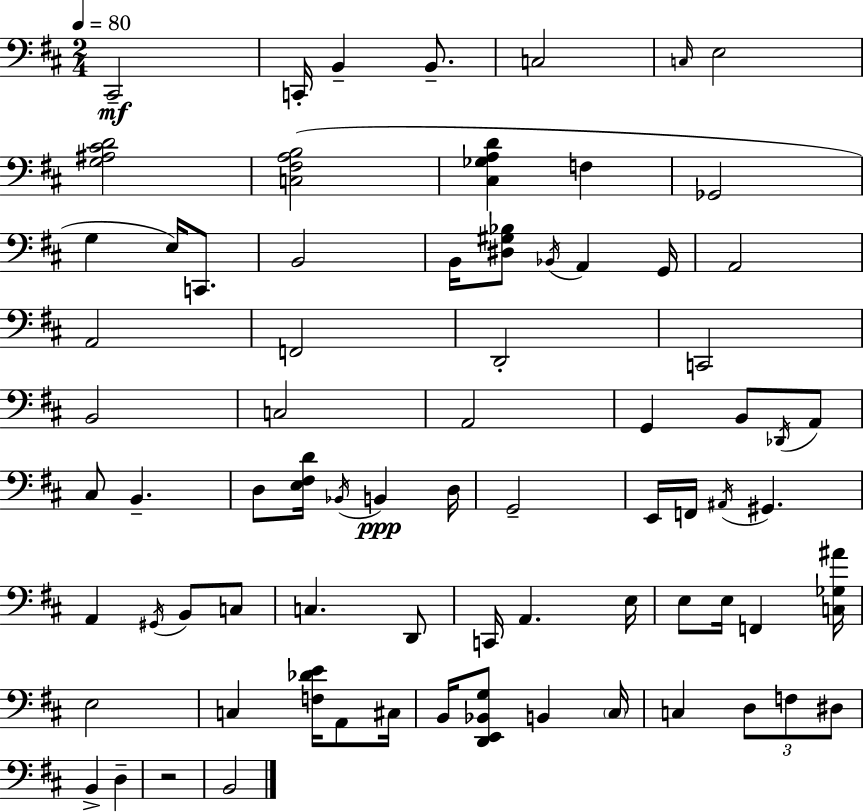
{
  \clef bass
  \numericTimeSignature
  \time 2/4
  \key d \major
  \tempo 4 = 80
  cis,2--\mf | c,16-. b,4-- b,8.-- | c2 | \grace { c16 } e2 | \break <g ais cis' d'>2 | <c fis a b>2( | <cis ges a d'>4 f4 | ges,2 | \break g4 e16) c,8. | b,2 | b,16 <dis gis bes>8 \acciaccatura { bes,16 } a,4 g,16 | a,2 | \break a,2 | f,2 | d,2-. | c,2 | \break b,2 | c2 | a,2 | g,4 b,8 \acciaccatura { des,16 } a,8 | \break cis8 b,4.-- | d8 <e fis d'>16 \acciaccatura { bes,16 }\ppp b,4 d16 | g,2-- | e,16 f,16 \acciaccatura { ais,16 } gis,4. | \break a,4 \acciaccatura { gis,16 } b,8 c8 | c4. d,8 | c,16 a,4. e16 | e8 e16 f,4 <c ges ais'>16 | \break e2 | c4 <f des' e'>16 a,8 cis16 | b,16 <d, e, bes, g>8 b,4 \parenthesize cis16 | c4 \tuplet 3/2 { d8 f8 dis8 } | \break b,4-> d4-- | r2 | b,2 | \bar "|."
}